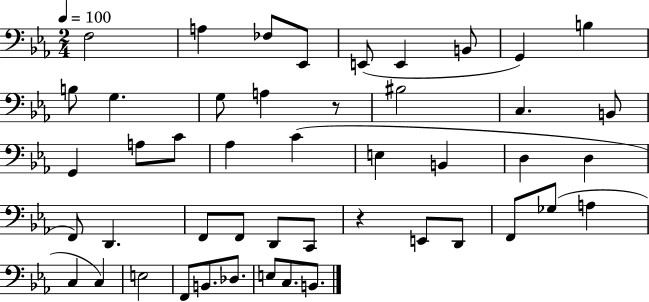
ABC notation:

X:1
T:
M:2/4
L:1/8
Q:1/4=100
K:Eb clef=bass
F,4 | =A,2 _F, E,, | (=E,, =E,,2 =B,, | G,,2) =B,2 |
=B, G,3 | G, =A,2 z | ^B,4 | C,3 =B,, |
G,,2 =A, C | A,2 (C2 | =E,2 =B,,2 | D,2 D,2 |
F,,) D,,3 | F,, F,, D,, C,, | z2 =E,, D,, | F,, (_G, =A,2 |
C,2 C,2) | =E,4 | F,, =B,,3/2 _D,3/2 | =E, C,3/2 =B,,3/2 |]